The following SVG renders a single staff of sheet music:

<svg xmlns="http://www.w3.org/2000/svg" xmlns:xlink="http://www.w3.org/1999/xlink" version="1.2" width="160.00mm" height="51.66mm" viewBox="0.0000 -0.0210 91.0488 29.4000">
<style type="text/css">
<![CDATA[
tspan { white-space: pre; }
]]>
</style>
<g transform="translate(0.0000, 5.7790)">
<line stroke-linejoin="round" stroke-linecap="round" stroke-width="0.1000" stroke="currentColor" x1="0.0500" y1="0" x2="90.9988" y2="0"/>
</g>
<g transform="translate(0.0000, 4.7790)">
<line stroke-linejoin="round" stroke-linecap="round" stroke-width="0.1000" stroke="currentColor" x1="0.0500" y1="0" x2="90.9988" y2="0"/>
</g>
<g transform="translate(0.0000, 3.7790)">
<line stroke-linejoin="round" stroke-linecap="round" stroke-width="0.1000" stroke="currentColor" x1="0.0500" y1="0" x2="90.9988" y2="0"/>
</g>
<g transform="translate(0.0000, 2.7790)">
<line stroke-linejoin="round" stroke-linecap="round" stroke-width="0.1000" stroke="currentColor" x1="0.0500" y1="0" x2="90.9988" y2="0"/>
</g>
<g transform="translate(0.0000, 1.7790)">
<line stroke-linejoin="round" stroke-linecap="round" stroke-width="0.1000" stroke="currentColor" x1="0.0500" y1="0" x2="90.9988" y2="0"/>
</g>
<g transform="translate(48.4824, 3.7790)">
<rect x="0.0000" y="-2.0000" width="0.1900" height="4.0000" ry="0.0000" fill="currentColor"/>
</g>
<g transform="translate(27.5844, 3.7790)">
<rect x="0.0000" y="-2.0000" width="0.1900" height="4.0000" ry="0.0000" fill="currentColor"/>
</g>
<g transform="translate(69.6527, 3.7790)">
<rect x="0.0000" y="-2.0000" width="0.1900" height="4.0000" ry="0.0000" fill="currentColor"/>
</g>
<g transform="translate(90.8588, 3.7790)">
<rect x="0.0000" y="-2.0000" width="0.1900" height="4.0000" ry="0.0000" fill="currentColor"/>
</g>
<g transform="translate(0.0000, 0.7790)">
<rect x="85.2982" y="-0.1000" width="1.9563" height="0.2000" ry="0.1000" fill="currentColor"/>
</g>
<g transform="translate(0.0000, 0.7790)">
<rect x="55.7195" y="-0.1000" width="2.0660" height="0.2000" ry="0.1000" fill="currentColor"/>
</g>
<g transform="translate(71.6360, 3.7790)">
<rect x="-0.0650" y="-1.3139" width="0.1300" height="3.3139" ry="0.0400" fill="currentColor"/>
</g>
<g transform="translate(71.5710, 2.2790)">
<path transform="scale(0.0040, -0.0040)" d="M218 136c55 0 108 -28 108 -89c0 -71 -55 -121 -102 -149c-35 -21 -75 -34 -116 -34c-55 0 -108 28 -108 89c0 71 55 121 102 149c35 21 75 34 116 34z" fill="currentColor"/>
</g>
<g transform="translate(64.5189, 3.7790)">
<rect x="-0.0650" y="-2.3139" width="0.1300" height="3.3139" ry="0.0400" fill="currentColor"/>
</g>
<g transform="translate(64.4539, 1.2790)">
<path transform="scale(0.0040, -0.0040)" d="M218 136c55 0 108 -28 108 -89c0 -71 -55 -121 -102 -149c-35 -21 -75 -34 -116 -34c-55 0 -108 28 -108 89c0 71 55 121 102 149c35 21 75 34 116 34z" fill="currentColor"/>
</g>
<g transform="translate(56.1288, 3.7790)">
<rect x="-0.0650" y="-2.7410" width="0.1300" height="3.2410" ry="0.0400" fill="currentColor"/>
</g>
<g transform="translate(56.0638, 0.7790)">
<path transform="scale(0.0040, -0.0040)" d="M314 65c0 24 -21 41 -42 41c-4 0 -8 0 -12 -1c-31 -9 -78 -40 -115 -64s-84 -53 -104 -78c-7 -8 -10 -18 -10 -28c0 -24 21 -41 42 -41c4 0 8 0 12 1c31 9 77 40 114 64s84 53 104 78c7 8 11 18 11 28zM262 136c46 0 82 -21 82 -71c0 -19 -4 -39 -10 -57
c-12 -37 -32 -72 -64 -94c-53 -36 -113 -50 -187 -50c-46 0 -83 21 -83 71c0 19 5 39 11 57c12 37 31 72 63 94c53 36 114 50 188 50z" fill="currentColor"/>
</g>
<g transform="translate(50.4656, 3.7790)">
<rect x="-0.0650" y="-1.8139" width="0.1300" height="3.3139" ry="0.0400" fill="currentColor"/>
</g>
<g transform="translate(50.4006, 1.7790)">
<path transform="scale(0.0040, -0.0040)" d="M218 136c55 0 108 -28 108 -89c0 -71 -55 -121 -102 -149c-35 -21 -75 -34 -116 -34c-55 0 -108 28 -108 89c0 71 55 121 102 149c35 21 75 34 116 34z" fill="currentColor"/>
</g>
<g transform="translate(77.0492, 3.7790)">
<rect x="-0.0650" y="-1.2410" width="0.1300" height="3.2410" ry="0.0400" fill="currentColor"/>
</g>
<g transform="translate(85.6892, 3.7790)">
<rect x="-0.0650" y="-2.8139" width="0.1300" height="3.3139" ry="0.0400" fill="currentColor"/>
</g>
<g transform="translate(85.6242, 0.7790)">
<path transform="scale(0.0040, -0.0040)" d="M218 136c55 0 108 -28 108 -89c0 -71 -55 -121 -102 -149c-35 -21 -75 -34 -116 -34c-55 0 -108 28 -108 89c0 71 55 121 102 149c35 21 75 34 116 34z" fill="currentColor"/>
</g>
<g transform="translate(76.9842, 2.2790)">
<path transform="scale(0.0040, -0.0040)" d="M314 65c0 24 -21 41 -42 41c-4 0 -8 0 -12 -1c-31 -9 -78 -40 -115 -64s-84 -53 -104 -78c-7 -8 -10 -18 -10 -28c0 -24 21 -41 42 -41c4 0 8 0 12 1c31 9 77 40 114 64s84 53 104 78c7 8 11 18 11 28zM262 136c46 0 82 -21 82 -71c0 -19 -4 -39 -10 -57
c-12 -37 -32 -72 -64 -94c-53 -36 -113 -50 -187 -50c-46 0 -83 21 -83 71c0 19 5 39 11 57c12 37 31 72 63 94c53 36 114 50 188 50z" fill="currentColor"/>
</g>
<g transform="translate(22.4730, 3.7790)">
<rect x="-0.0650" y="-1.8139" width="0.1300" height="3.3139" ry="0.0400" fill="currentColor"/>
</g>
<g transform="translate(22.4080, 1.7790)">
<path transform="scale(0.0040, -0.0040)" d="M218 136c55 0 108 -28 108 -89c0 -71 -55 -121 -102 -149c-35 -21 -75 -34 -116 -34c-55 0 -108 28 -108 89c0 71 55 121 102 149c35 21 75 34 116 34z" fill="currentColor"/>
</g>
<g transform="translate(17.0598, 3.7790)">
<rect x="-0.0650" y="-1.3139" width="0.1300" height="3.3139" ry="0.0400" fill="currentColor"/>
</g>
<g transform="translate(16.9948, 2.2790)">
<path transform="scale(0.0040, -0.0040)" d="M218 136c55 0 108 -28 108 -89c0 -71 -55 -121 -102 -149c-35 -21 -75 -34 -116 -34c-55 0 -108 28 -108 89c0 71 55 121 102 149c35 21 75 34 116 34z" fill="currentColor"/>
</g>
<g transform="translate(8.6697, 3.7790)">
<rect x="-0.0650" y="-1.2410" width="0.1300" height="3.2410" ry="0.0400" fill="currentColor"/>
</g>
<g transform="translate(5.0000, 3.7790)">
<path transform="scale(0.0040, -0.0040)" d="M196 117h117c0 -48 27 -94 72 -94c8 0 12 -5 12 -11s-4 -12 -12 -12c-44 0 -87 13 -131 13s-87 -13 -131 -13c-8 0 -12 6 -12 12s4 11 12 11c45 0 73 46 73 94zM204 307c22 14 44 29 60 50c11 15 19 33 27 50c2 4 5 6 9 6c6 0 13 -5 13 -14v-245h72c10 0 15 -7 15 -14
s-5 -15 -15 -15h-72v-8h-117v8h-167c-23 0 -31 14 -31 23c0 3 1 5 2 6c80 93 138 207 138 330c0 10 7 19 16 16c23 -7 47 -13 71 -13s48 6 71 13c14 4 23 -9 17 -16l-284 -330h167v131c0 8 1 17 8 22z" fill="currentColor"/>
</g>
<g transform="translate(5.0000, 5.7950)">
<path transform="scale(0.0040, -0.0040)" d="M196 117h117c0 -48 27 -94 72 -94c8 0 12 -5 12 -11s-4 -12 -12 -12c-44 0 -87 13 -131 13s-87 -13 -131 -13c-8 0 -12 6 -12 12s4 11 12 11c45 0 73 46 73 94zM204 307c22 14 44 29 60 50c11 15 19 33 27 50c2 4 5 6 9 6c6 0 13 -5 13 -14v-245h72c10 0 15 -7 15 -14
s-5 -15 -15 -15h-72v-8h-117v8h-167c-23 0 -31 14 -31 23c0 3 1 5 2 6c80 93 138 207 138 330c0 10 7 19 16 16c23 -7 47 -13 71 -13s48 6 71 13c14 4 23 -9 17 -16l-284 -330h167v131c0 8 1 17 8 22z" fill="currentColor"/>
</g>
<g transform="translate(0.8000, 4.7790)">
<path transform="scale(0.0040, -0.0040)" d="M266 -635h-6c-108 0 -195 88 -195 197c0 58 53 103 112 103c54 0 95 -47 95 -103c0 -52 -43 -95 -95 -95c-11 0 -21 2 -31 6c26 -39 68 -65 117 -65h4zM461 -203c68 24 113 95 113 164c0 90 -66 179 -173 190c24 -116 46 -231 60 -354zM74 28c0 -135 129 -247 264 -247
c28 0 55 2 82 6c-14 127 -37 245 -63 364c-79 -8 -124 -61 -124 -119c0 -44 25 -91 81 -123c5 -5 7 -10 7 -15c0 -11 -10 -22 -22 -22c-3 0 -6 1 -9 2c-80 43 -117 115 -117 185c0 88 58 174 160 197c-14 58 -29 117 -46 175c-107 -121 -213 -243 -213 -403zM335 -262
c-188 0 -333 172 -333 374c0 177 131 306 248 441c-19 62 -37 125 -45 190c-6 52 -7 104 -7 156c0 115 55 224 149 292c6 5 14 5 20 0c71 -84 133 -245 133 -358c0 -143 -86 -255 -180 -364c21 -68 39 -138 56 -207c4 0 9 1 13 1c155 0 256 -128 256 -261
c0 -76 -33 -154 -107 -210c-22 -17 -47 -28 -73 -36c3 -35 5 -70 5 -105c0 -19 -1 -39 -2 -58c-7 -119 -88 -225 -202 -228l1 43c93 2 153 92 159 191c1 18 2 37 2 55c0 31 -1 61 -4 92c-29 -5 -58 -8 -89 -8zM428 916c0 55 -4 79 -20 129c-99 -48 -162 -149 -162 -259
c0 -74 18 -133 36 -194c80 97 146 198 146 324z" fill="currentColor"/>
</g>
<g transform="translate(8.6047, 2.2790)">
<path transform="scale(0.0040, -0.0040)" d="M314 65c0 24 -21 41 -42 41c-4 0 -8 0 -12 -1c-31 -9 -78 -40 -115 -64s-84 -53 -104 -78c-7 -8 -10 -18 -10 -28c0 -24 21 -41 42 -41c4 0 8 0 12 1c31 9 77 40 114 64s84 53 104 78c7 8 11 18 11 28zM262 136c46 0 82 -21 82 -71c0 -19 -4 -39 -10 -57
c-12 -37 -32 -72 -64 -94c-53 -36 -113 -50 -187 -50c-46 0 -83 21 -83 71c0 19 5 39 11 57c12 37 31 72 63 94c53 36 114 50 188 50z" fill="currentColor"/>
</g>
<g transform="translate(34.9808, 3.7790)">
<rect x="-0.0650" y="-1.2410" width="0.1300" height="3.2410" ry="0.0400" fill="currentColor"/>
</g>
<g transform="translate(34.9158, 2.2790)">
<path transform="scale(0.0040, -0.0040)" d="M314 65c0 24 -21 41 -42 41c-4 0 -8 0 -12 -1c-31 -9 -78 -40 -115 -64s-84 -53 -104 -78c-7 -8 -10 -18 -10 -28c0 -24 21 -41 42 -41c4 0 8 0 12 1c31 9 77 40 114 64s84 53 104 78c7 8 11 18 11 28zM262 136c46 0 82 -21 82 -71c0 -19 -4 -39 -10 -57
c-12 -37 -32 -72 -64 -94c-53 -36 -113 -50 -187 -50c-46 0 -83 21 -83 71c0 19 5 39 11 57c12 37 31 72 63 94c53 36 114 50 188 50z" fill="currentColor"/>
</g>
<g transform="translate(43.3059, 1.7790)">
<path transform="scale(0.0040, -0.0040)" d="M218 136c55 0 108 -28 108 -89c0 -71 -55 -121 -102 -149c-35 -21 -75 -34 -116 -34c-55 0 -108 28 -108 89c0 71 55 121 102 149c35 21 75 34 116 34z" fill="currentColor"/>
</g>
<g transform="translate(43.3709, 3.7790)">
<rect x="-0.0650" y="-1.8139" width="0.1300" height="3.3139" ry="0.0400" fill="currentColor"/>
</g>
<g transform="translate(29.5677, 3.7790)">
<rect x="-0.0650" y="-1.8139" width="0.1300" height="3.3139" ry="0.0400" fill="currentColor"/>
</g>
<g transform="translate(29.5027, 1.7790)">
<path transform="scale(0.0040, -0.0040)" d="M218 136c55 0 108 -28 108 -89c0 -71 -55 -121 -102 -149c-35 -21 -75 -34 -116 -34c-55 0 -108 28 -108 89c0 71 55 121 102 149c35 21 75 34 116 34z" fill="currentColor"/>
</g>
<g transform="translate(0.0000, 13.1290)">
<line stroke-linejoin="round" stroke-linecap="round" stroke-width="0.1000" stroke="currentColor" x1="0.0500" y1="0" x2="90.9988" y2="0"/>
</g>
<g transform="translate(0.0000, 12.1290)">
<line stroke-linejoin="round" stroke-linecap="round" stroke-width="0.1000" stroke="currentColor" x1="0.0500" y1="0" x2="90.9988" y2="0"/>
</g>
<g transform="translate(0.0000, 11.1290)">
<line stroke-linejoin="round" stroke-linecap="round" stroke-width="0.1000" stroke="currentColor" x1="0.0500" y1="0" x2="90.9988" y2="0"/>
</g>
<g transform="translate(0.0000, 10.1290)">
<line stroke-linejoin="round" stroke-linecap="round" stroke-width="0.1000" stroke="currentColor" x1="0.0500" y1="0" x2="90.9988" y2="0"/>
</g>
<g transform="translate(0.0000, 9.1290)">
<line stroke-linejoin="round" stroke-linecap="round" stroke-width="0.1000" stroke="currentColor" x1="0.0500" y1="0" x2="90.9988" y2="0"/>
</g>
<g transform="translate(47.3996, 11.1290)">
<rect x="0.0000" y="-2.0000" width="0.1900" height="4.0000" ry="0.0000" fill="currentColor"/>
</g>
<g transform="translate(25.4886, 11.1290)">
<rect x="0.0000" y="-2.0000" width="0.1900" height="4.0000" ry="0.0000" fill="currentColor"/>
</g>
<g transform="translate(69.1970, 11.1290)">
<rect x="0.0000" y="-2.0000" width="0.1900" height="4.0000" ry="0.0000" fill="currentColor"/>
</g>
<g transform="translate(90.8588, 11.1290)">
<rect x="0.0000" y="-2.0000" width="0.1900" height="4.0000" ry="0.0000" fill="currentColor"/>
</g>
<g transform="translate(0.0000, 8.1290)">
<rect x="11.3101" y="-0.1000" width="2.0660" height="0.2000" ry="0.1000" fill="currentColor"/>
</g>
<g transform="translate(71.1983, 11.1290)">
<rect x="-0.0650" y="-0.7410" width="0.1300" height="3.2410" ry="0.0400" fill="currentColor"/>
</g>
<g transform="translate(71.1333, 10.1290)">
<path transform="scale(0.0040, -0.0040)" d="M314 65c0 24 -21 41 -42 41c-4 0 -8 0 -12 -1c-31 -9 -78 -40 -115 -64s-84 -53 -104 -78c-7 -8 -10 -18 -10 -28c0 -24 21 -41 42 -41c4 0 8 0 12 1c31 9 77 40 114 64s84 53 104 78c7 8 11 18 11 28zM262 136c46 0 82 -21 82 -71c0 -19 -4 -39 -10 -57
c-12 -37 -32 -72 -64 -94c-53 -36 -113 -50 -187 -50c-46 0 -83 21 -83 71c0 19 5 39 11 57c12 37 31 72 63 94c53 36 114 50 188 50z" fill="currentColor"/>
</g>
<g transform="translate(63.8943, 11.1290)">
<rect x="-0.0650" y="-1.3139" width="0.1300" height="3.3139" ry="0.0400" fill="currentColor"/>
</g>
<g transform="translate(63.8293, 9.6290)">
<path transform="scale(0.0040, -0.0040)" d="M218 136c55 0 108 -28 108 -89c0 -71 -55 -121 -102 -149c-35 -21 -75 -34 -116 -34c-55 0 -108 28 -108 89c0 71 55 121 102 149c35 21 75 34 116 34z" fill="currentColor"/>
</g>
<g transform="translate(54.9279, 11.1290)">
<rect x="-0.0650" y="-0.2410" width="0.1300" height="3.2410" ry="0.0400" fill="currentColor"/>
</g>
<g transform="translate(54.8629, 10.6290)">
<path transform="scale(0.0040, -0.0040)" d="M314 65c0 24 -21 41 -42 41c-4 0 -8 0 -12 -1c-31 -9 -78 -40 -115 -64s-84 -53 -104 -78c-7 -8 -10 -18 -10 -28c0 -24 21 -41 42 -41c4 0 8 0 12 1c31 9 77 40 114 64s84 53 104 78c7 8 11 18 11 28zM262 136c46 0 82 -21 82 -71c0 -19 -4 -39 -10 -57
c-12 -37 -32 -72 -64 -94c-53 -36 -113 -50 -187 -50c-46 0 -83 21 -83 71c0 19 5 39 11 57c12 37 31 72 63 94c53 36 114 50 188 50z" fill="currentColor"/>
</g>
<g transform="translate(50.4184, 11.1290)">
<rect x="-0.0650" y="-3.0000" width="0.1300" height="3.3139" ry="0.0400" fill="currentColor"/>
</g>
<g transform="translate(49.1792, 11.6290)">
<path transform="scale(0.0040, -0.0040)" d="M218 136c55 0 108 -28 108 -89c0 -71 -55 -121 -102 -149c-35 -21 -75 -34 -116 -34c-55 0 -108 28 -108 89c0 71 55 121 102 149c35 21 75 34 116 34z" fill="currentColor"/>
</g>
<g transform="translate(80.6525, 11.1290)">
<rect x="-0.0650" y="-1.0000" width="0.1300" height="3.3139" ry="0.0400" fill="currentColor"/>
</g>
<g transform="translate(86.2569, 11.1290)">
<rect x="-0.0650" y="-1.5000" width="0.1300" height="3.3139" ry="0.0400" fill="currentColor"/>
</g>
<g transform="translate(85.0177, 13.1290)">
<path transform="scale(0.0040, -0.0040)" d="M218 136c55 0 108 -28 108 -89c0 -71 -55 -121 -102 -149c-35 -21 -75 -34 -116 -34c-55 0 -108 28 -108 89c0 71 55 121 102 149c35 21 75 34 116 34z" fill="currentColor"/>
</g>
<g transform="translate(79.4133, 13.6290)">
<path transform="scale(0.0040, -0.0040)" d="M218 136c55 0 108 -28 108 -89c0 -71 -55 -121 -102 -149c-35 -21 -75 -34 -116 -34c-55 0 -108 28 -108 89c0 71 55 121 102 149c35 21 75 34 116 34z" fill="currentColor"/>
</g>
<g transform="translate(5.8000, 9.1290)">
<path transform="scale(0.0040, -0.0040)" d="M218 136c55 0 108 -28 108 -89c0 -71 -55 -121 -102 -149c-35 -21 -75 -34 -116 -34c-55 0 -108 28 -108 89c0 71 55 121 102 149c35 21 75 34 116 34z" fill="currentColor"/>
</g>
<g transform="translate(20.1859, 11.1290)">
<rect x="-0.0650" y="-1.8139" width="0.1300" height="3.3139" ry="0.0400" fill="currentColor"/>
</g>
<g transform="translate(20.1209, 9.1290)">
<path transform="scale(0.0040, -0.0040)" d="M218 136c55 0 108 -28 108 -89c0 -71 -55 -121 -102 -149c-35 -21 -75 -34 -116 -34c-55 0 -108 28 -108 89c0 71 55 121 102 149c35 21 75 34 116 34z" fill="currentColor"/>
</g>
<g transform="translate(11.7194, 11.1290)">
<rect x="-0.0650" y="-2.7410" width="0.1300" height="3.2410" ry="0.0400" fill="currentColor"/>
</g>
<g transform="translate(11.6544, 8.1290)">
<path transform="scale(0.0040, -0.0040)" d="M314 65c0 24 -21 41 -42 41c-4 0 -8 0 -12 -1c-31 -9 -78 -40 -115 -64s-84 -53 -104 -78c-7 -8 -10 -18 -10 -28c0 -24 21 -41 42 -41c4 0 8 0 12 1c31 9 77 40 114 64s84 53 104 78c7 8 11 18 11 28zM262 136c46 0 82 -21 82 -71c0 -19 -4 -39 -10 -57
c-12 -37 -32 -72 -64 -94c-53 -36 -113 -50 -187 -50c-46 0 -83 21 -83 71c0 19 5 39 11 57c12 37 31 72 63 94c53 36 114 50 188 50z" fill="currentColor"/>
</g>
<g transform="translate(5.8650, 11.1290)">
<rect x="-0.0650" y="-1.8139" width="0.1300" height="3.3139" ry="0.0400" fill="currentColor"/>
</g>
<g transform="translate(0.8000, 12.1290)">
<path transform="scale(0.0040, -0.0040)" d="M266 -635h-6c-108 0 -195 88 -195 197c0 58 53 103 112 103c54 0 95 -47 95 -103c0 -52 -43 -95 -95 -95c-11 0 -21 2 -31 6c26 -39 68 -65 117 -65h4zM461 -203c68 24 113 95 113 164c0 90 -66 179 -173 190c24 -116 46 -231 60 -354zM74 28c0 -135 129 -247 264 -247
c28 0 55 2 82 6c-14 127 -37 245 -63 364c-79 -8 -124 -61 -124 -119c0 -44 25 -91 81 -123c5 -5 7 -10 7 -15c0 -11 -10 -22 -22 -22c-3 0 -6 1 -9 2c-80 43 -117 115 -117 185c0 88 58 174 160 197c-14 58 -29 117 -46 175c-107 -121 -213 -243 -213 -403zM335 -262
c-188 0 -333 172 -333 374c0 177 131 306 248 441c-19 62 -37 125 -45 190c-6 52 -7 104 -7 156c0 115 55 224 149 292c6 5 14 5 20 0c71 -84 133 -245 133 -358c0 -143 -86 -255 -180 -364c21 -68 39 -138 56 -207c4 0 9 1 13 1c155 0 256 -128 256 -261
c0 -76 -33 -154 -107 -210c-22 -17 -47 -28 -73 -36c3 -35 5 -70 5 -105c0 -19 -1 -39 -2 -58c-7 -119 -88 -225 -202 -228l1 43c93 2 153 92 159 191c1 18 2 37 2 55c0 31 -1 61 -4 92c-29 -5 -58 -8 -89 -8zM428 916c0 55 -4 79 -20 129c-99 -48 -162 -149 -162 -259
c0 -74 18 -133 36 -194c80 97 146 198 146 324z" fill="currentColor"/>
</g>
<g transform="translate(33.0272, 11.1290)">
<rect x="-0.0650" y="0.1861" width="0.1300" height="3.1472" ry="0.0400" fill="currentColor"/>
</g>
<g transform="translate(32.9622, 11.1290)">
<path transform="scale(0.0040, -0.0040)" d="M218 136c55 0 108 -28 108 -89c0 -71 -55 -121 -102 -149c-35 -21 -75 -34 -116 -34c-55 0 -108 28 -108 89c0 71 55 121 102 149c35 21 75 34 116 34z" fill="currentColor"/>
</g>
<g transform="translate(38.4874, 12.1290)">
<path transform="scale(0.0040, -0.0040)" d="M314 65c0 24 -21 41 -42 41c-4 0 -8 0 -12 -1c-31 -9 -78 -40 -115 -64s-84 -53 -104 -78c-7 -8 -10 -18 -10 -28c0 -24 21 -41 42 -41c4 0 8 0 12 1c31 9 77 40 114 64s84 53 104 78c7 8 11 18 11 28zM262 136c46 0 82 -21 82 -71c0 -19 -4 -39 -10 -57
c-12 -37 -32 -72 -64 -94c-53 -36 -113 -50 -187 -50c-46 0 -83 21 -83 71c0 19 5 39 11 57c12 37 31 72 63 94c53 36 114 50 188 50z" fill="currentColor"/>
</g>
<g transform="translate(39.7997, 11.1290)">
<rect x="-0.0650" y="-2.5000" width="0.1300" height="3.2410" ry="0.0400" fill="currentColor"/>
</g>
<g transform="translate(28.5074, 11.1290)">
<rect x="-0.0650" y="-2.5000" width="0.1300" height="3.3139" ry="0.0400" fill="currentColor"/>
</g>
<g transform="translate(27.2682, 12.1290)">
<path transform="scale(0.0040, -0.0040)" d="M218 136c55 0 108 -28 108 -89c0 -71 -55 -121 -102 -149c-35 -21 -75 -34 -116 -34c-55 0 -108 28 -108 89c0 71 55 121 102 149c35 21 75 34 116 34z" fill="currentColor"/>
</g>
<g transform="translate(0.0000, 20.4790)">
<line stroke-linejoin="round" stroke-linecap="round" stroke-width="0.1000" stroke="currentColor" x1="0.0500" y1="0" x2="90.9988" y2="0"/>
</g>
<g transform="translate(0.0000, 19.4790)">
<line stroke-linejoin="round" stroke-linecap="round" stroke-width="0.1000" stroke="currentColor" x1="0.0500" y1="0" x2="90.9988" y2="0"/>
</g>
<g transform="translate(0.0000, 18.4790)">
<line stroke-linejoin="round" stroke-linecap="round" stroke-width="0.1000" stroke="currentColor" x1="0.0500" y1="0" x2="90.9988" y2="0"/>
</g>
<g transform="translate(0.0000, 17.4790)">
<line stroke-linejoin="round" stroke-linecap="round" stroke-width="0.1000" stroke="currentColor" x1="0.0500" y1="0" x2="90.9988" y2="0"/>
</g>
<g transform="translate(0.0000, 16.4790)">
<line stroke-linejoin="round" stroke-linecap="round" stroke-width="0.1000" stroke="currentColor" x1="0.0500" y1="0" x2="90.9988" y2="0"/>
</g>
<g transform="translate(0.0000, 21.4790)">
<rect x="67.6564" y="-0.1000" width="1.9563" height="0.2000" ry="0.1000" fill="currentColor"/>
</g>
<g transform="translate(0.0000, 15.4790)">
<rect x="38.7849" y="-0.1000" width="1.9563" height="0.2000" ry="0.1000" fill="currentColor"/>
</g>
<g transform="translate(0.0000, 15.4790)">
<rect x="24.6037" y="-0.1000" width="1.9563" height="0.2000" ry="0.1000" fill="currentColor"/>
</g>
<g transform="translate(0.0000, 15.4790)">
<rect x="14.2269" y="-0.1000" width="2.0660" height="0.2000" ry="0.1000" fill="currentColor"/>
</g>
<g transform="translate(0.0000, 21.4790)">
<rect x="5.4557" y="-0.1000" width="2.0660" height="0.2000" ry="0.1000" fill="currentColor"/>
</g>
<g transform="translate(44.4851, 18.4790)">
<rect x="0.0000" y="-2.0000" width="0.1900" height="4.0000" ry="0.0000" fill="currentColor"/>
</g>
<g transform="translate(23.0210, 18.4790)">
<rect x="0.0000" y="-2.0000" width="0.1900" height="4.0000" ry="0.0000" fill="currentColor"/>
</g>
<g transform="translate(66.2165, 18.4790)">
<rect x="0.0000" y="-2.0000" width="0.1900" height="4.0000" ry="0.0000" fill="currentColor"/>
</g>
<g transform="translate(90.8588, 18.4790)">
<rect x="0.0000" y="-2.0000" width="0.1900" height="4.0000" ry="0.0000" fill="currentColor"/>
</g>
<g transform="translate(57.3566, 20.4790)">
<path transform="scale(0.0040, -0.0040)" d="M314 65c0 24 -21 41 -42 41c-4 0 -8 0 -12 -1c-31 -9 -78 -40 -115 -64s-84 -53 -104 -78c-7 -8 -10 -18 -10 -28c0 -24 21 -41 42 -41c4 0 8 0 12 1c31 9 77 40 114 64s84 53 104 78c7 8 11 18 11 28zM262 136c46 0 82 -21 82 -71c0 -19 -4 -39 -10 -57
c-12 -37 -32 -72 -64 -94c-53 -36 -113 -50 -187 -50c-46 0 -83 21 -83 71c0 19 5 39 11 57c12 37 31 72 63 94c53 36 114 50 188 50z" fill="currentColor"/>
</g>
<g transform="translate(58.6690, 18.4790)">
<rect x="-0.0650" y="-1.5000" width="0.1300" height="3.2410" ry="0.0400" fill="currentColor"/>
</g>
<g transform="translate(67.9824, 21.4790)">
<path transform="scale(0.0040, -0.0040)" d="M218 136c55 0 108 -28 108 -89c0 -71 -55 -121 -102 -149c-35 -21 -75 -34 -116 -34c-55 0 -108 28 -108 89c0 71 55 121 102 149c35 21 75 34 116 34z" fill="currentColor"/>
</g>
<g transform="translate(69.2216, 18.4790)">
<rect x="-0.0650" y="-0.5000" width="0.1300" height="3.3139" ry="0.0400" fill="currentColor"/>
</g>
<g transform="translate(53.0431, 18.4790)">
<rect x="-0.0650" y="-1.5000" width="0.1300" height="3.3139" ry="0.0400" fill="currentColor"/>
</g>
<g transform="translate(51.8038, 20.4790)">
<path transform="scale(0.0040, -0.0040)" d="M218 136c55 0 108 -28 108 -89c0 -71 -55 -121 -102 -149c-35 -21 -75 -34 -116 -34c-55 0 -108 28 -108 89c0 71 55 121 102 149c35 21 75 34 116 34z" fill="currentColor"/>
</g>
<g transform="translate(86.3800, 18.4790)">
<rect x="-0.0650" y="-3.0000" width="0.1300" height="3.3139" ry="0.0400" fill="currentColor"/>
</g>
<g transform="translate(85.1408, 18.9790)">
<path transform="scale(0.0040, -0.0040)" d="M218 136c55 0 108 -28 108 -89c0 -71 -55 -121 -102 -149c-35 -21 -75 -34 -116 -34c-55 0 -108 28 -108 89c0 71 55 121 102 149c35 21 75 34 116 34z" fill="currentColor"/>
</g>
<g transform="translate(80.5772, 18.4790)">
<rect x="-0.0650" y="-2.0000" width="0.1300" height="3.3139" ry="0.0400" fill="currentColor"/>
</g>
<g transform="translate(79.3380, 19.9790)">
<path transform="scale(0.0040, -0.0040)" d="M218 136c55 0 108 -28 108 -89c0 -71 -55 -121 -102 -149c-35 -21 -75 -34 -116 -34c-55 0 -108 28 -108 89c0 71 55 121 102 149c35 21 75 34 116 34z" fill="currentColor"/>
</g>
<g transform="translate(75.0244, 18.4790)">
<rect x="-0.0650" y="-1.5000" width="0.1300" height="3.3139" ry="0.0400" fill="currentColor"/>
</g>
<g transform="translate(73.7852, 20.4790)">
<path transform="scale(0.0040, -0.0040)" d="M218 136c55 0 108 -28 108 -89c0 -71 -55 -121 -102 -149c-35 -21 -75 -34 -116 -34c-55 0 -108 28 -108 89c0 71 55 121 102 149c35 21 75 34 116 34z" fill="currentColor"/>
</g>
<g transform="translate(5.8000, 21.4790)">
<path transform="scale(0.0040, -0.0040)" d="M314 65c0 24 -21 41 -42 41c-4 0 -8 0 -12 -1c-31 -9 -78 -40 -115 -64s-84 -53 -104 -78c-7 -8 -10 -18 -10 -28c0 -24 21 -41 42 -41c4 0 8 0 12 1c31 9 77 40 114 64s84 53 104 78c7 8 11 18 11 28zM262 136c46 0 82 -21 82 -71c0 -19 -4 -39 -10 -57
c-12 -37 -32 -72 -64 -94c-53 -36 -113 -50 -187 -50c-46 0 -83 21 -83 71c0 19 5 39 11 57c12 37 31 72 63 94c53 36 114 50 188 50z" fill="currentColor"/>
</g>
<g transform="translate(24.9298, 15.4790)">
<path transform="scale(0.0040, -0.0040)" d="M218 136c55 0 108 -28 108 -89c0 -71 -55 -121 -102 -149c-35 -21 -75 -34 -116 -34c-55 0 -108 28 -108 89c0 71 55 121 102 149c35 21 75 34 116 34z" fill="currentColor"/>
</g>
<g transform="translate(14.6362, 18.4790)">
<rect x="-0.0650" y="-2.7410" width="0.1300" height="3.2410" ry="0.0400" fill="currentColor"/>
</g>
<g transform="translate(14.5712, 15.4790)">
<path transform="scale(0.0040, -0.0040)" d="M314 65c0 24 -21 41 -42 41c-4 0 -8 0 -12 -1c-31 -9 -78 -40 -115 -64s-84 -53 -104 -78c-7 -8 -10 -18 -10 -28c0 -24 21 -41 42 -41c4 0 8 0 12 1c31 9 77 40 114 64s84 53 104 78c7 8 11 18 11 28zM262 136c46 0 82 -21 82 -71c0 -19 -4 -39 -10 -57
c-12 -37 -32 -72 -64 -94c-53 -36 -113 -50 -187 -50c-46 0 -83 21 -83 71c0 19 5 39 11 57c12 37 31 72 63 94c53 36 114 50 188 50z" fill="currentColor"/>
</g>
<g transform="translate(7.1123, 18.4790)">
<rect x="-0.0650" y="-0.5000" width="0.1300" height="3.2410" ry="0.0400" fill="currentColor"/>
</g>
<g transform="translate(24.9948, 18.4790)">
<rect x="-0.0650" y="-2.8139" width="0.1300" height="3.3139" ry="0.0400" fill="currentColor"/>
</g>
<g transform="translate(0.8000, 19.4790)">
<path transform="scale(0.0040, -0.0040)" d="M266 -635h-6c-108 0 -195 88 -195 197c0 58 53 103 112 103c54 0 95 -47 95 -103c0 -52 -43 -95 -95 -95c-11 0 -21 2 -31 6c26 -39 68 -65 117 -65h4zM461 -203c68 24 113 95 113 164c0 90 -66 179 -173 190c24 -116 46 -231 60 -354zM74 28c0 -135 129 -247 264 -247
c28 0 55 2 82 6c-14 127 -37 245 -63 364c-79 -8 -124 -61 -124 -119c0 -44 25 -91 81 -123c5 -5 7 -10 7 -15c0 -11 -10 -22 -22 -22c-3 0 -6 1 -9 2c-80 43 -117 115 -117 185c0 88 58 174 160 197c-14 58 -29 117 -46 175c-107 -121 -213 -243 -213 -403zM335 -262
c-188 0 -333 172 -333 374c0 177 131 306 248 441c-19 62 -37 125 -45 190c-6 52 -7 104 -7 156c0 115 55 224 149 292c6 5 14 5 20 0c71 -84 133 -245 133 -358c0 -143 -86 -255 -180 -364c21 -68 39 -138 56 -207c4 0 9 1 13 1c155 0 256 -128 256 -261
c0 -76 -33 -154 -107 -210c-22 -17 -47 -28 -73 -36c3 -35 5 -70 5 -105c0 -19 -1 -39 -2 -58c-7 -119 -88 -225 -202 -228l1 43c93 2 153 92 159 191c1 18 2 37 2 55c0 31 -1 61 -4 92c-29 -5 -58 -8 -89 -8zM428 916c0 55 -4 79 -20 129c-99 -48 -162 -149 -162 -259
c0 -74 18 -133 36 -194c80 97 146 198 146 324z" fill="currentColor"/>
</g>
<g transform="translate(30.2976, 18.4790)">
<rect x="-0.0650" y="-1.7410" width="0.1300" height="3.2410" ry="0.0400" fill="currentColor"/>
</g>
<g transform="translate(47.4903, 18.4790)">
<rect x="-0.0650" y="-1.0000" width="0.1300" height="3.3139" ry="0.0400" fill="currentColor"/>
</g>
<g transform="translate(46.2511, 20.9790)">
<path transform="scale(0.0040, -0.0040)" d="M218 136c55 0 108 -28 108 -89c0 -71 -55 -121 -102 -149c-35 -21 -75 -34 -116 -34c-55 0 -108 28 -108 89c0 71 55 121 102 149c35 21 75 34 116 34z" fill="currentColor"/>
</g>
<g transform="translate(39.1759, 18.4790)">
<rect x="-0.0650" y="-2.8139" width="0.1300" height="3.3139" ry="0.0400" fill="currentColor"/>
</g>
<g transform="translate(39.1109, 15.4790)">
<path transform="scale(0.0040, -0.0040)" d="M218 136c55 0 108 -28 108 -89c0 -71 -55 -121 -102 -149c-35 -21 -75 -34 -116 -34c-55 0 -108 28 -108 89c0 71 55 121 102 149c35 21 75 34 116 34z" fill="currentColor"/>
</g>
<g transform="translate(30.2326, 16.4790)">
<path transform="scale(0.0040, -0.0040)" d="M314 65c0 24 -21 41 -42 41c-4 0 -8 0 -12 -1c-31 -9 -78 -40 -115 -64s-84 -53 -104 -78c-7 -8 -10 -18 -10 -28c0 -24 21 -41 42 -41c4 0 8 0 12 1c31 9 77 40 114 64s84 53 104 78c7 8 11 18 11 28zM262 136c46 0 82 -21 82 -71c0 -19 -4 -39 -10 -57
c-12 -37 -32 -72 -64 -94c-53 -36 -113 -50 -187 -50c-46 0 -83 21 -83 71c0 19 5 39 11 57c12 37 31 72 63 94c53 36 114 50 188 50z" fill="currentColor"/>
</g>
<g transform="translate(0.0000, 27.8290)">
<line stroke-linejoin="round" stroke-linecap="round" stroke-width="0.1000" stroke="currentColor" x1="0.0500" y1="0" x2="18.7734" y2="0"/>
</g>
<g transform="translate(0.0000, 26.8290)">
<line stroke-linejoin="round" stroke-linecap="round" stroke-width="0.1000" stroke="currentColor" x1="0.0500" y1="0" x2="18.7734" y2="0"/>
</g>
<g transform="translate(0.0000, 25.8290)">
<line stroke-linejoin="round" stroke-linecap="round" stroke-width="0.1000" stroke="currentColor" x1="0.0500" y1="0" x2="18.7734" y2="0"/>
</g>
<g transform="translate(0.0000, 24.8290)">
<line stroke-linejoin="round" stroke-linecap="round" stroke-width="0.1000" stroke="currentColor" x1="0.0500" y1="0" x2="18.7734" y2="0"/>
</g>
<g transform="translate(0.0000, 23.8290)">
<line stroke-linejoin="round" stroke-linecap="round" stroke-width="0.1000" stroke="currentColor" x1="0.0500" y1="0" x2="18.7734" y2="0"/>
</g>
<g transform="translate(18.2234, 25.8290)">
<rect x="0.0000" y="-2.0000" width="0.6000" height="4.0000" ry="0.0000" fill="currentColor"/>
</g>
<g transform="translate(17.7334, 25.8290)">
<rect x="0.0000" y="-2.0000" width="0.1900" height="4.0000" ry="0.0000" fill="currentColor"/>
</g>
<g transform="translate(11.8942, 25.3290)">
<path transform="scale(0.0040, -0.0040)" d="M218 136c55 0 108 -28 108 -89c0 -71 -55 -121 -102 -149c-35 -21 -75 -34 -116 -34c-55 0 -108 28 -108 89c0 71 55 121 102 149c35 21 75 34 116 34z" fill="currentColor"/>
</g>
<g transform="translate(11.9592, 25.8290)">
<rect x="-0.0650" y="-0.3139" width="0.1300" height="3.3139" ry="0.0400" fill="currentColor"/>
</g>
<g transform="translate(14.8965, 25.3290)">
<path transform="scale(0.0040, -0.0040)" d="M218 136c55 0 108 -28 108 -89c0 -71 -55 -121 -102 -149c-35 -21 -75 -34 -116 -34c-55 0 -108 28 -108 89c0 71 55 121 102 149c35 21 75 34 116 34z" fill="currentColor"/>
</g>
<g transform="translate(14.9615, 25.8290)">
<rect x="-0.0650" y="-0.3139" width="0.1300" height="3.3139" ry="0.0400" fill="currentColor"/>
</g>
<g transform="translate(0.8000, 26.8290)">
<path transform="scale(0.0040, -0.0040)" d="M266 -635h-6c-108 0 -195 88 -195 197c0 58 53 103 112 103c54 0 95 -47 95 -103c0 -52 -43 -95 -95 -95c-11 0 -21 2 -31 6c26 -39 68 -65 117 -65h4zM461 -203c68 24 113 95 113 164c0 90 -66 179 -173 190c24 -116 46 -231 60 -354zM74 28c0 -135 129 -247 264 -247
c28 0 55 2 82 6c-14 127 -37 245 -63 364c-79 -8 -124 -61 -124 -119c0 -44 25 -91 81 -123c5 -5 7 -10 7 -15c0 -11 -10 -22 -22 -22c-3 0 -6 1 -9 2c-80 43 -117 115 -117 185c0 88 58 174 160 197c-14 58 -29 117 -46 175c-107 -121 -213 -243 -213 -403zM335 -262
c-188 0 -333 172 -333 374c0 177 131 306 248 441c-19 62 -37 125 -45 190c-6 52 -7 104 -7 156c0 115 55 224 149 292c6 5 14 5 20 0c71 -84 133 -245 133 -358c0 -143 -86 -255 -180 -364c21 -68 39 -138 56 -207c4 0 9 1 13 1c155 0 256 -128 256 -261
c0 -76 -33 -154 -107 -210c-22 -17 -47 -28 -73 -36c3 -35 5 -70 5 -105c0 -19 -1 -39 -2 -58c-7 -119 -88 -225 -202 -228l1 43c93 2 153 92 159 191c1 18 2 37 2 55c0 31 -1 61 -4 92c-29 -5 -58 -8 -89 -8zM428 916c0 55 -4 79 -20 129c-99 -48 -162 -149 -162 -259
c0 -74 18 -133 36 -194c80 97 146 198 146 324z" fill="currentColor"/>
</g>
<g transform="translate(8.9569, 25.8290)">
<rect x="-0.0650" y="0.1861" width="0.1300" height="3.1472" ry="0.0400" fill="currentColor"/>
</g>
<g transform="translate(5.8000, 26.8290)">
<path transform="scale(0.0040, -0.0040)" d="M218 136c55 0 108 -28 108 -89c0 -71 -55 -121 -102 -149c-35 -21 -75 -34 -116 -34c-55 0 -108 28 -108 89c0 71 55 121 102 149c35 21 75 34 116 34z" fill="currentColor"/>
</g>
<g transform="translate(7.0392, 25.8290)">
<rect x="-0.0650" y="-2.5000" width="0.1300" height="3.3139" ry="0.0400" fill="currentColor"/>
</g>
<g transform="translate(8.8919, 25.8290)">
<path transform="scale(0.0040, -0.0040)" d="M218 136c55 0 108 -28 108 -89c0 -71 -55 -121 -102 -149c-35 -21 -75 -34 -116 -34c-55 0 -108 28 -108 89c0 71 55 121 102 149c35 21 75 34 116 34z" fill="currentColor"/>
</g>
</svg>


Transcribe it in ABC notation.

X:1
T:
M:4/4
L:1/8
K:C
e4 e2 f2 | f2 e4 f2 | f2 a4 g2 | e2 e4 a2 |
f2 a4 f2 | G2 B2 G4 | A2 c4 e2 | d4 D2 E2 |
C4 a4 | a2 f4 a2 | D2 E2 E4 | C2 E2 F2 A2 |
G2 B2 c2 c2 |]